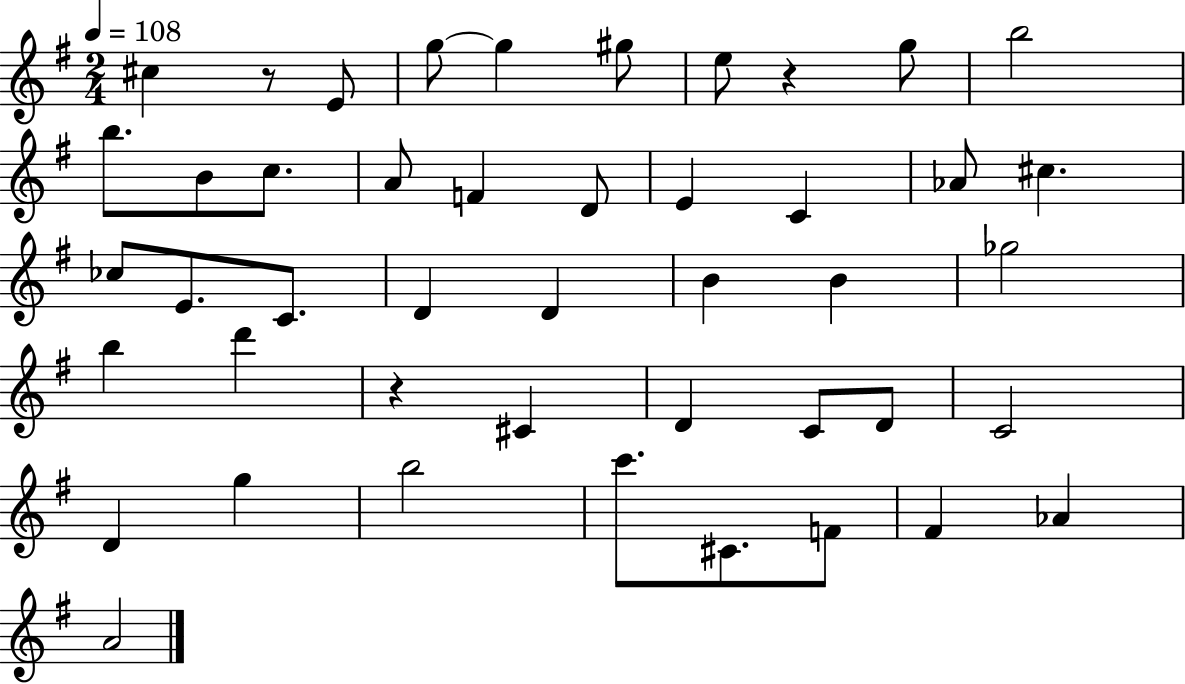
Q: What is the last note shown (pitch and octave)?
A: A4